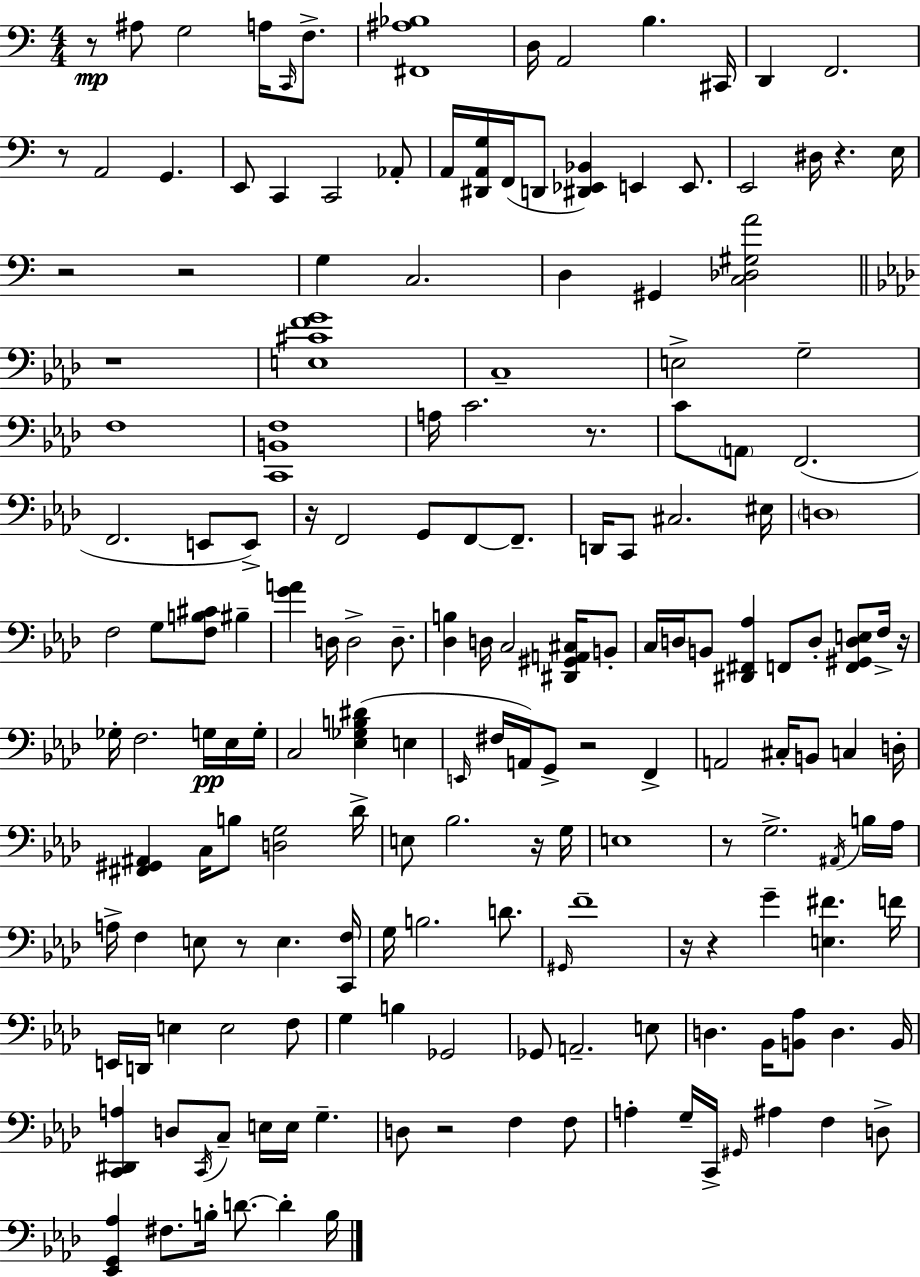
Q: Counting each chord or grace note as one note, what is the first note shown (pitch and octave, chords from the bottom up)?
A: A#3